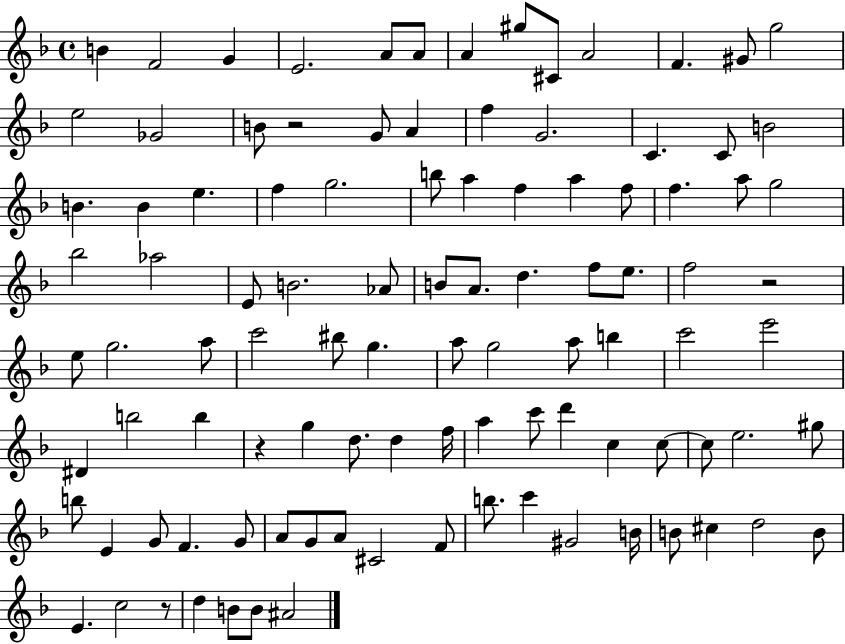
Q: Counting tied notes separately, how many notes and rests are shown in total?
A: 102